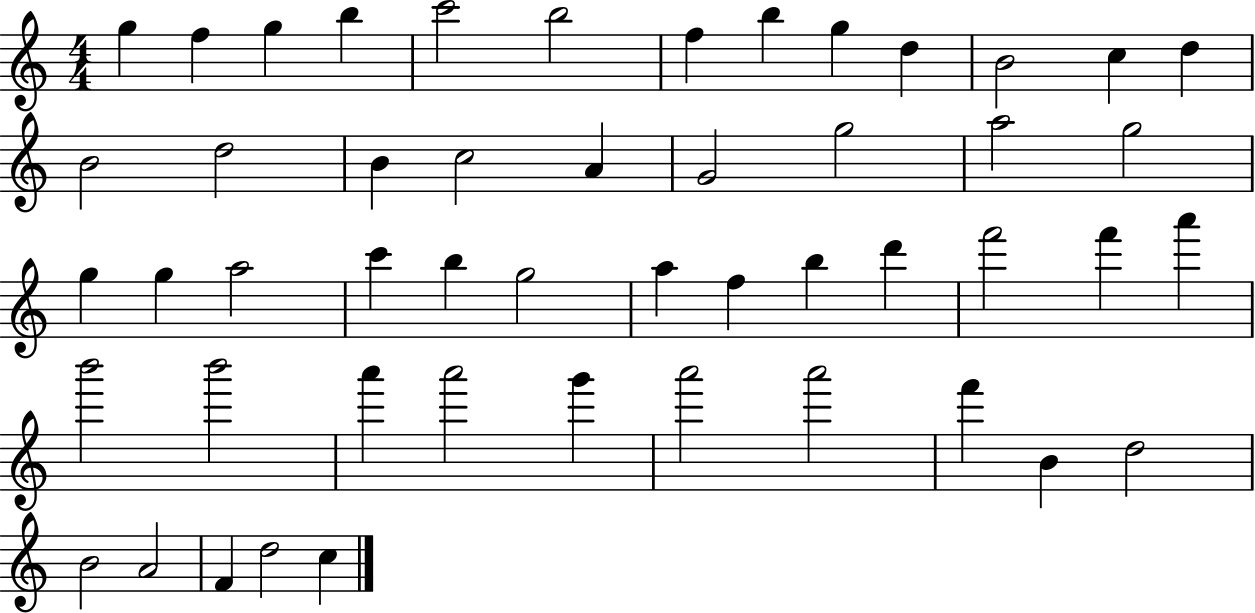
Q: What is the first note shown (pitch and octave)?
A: G5